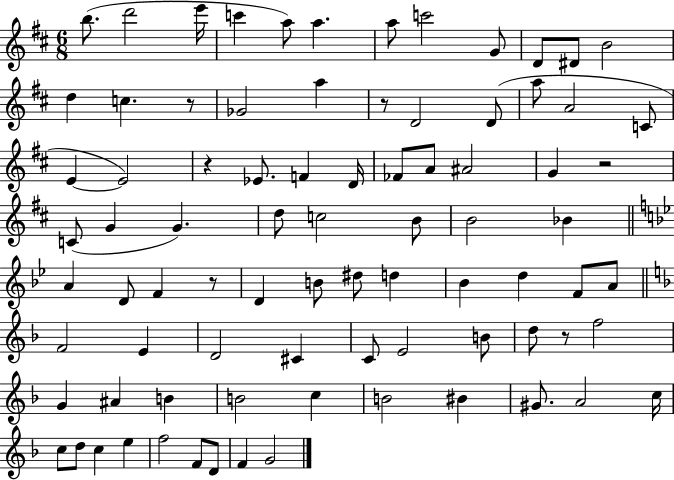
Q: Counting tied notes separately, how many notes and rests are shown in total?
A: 83